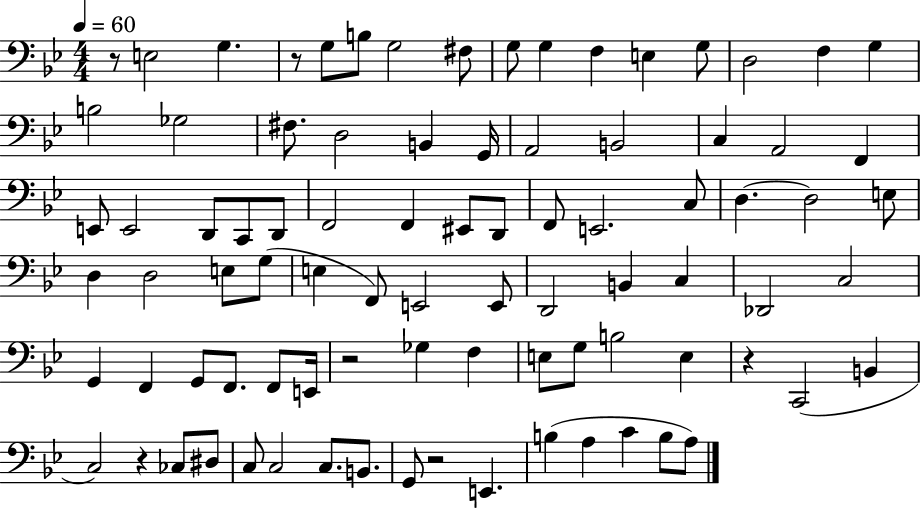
{
  \clef bass
  \numericTimeSignature
  \time 4/4
  \key bes \major
  \tempo 4 = 60
  r8 e2 g4. | r8 g8 b8 g2 fis8 | g8 g4 f4 e4 g8 | d2 f4 g4 | \break b2 ges2 | fis8. d2 b,4 g,16 | a,2 b,2 | c4 a,2 f,4 | \break e,8 e,2 d,8 c,8 d,8 | f,2 f,4 eis,8 d,8 | f,8 e,2. c8 | d4.~ d2 e8 | \break d4 d2 e8 g8( | e4 f,8) e,2 e,8 | d,2 b,4 c4 | des,2 c2 | \break g,4 f,4 g,8 f,8. f,8 e,16 | r2 ges4 f4 | e8 g8 b2 e4 | r4 c,2( b,4 | \break c2) r4 ces8 dis8 | c8 c2 c8. b,8. | g,8 r2 e,4. | b4( a4 c'4 b8 a8) | \break \bar "|."
}